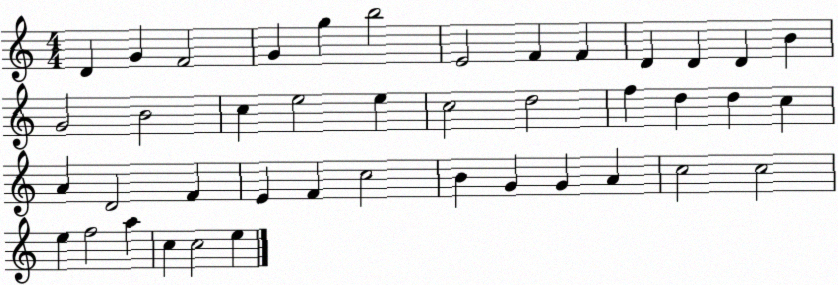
X:1
T:
M:4/4
L:1/8
K:C
D2 G2 F4 | G2 g2 b4 | E4 F2 F2 | D2 D2 D2 B2 |
G4 B4 | c2 e4 e2 | c4 d4 | f2 d2 d2 c2 |
A2 D4 F2 | E2 F2 c4 | B2 G2 G2 A2 | c4 c4 |
e2 f4 a2 | c2 c4 e2 |]